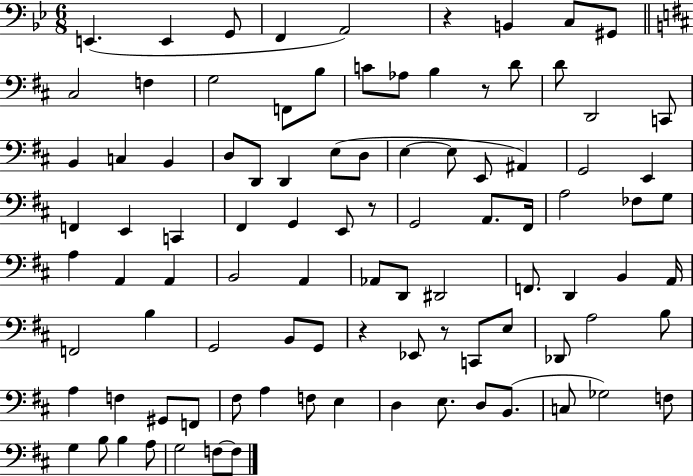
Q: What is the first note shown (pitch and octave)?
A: E2